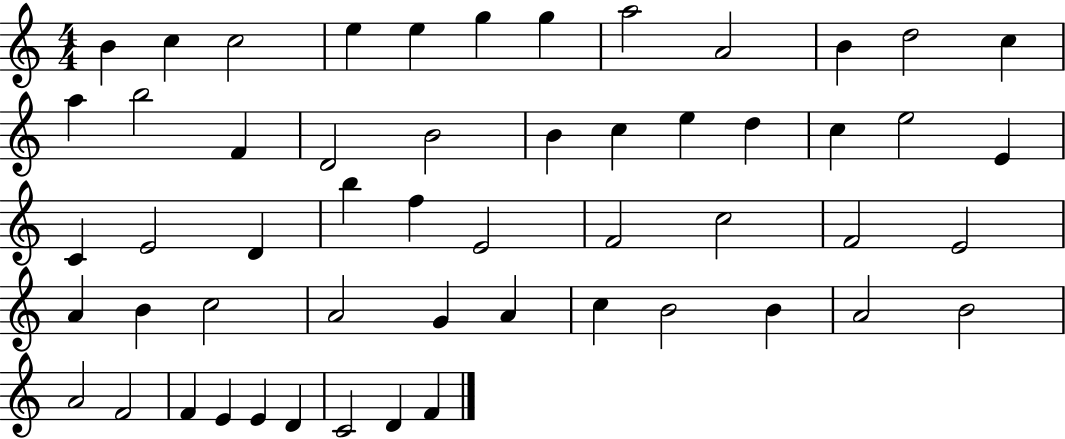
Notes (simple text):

B4/q C5/q C5/h E5/q E5/q G5/q G5/q A5/h A4/h B4/q D5/h C5/q A5/q B5/h F4/q D4/h B4/h B4/q C5/q E5/q D5/q C5/q E5/h E4/q C4/q E4/h D4/q B5/q F5/q E4/h F4/h C5/h F4/h E4/h A4/q B4/q C5/h A4/h G4/q A4/q C5/q B4/h B4/q A4/h B4/h A4/h F4/h F4/q E4/q E4/q D4/q C4/h D4/q F4/q